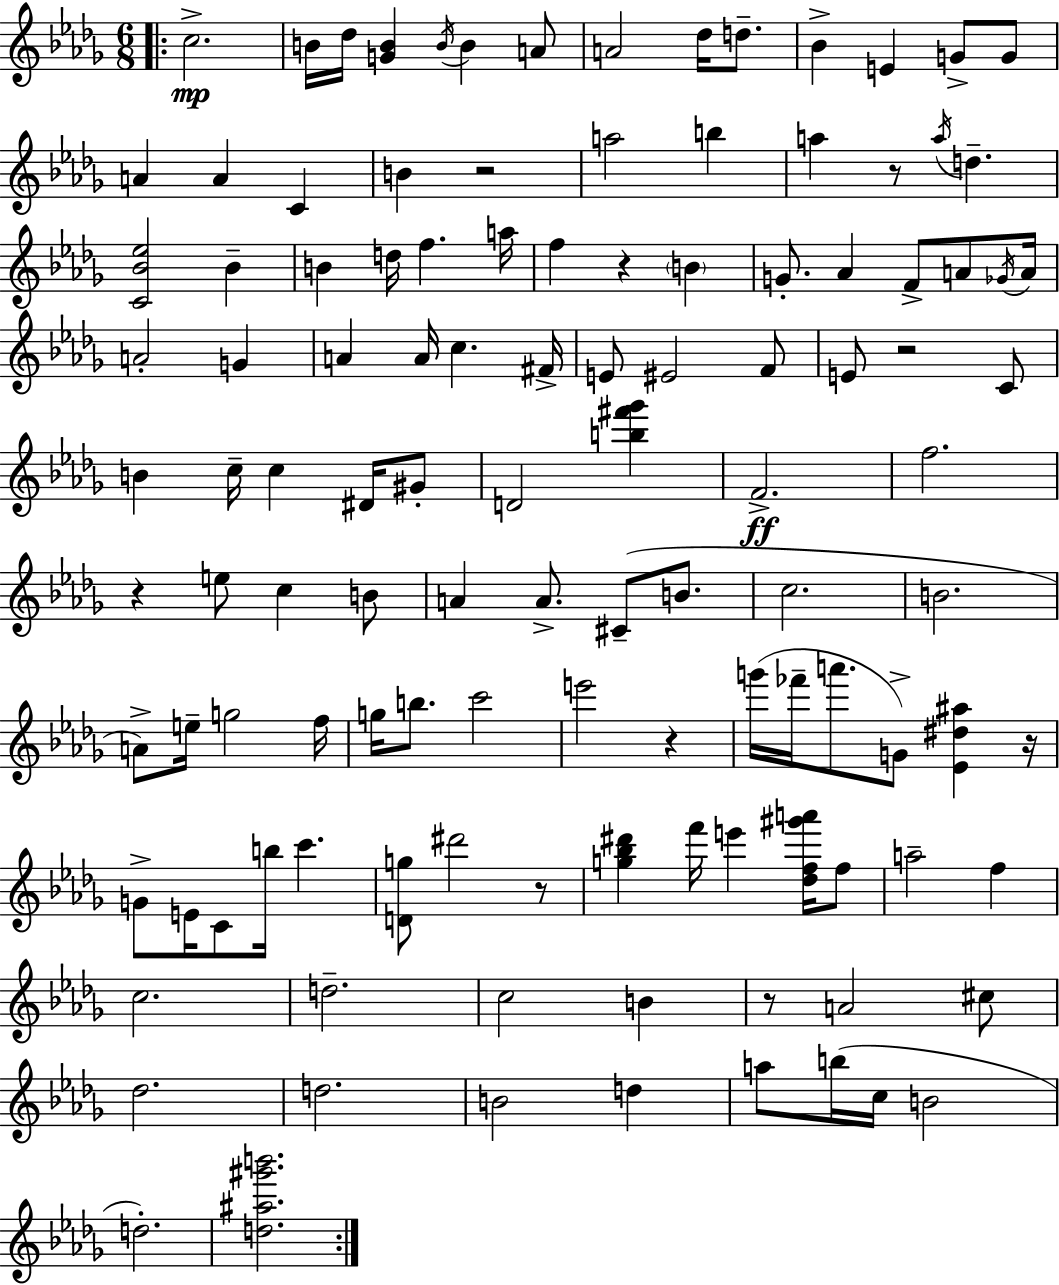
C5/h. B4/s Db5/s [G4,B4]/q {B4/s} B4/q A4/e A4/h Db5/s D5/e. Bb4/q E4/q G4/e G4/e A4/q A4/q C4/q B4/q R/h A5/h B5/q A5/q R/e {A5/s} D5/q. [C4,Bb4,Eb5]/h Bb4/q B4/q D5/s F5/q. A5/s F5/q R/q B4/q G4/e. Ab4/q F4/e A4/e {Gb4/s} A4/s A4/h G4/q A4/q A4/s C5/q. F#4/s E4/e E#4/h F4/e E4/e R/h C4/e B4/q C5/s C5/q D#4/s G#4/e D4/h [B5,F#6,Gb6]/q F4/h. F5/h. R/q E5/e C5/q B4/e A4/q A4/e. C#4/e B4/e. C5/h. B4/h. A4/e E5/s G5/h F5/s G5/s B5/e. C6/h E6/h R/q G6/s Fb6/s A6/e. G4/e [Eb4,D#5,A#5]/q R/s G4/e E4/s C4/e B5/s C6/q. [D4,G5]/e D#6/h R/e [G5,Bb5,D#6]/q F6/s E6/q [Db5,F5,G#6,A6]/s F5/e A5/h F5/q C5/h. D5/h. C5/h B4/q R/e A4/h C#5/e Db5/h. D5/h. B4/h D5/q A5/e B5/s C5/s B4/h D5/h. [D5,A#5,G#6,B6]/h.